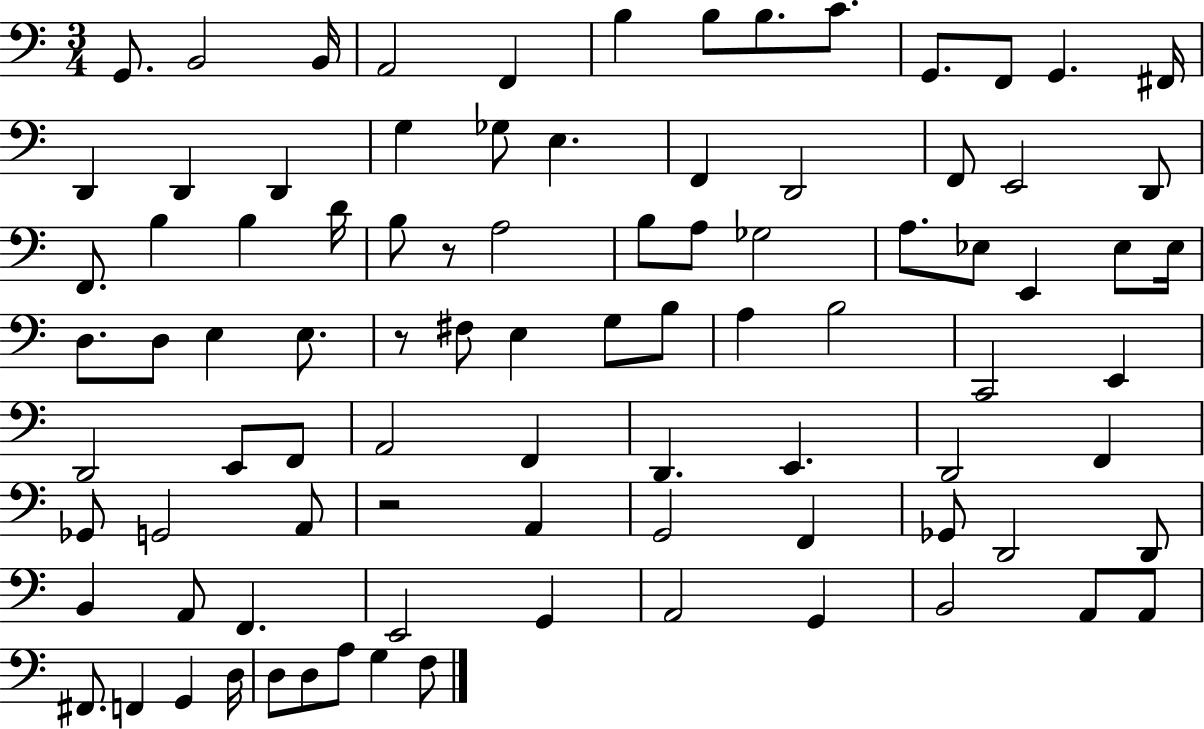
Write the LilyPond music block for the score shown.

{
  \clef bass
  \numericTimeSignature
  \time 3/4
  \key c \major
  g,8. b,2 b,16 | a,2 f,4 | b4 b8 b8. c'8. | g,8. f,8 g,4. fis,16 | \break d,4 d,4 d,4 | g4 ges8 e4. | f,4 d,2 | f,8 e,2 d,8 | \break f,8. b4 b4 d'16 | b8 r8 a2 | b8 a8 ges2 | a8. ees8 e,4 ees8 ees16 | \break d8. d8 e4 e8. | r8 fis8 e4 g8 b8 | a4 b2 | c,2 e,4 | \break d,2 e,8 f,8 | a,2 f,4 | d,4. e,4. | d,2 f,4 | \break ges,8 g,2 a,8 | r2 a,4 | g,2 f,4 | ges,8 d,2 d,8 | \break b,4 a,8 f,4. | e,2 g,4 | a,2 g,4 | b,2 a,8 a,8 | \break fis,8. f,4 g,4 d16 | d8 d8 a8 g4 f8 | \bar "|."
}